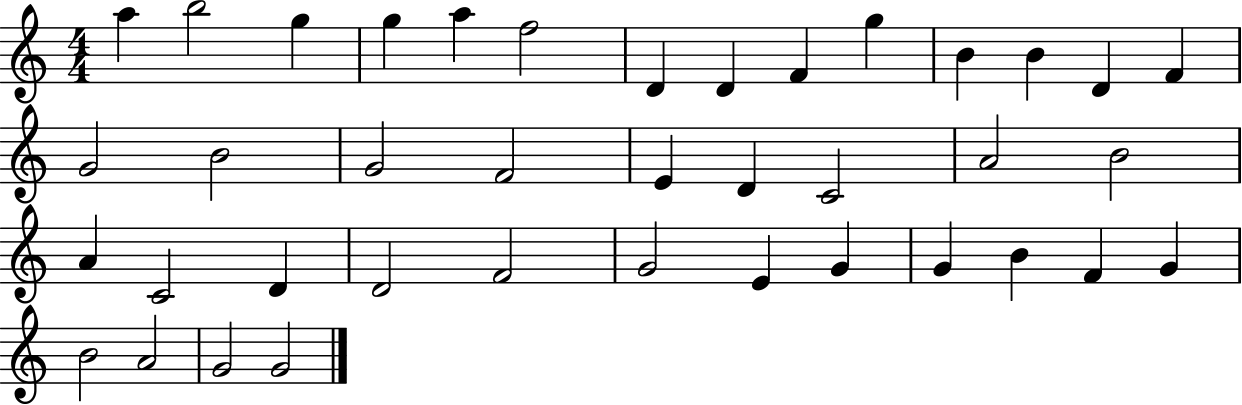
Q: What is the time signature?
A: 4/4